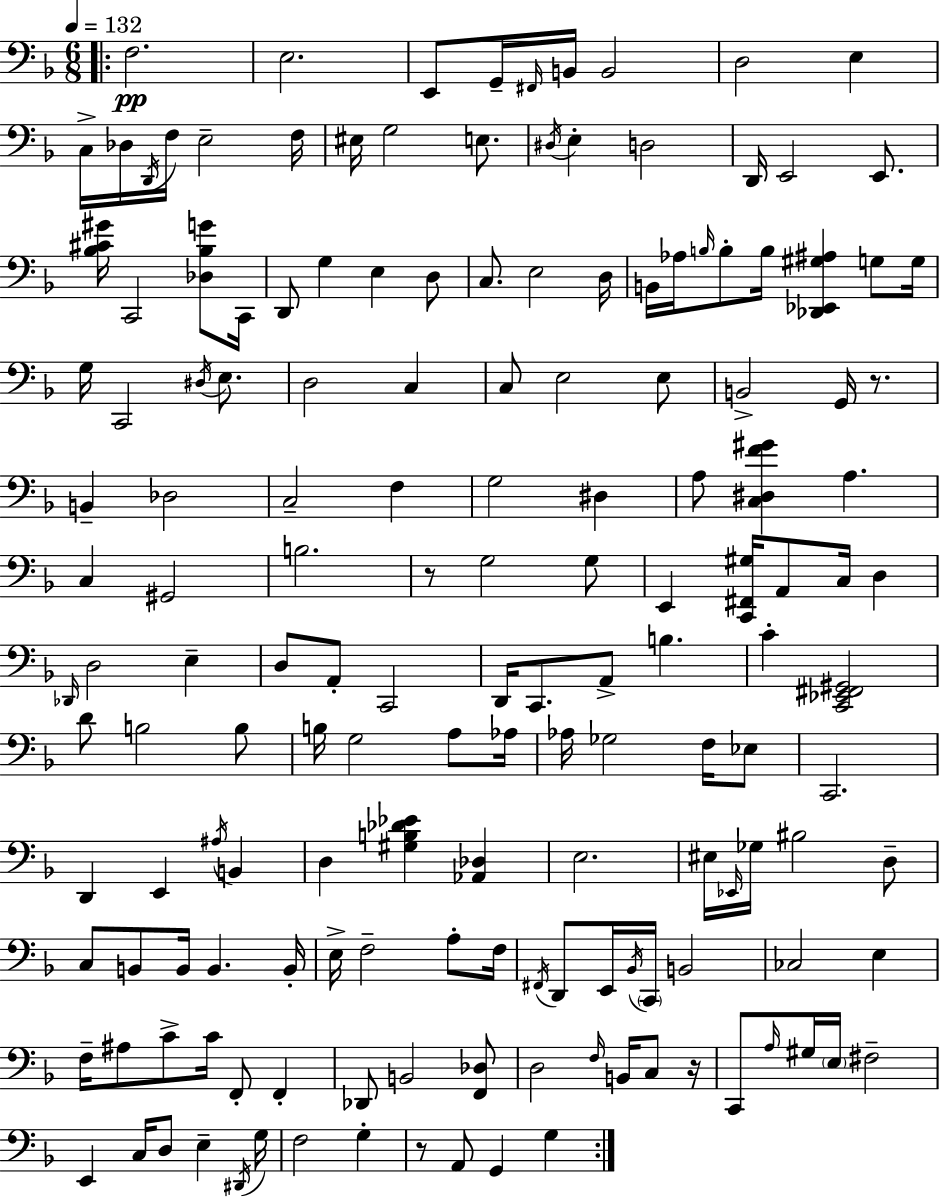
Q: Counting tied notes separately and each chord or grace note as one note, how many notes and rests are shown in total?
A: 160